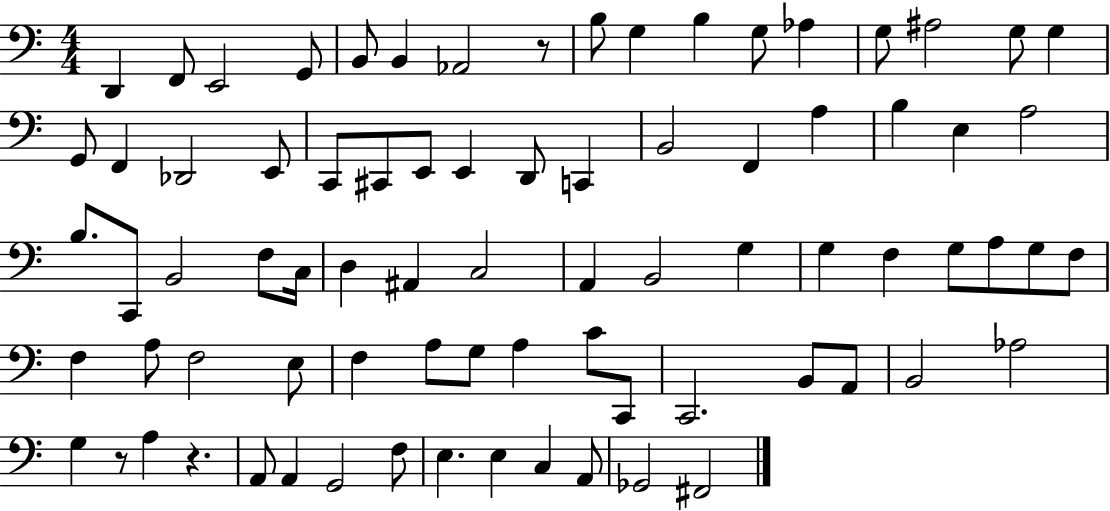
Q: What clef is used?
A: bass